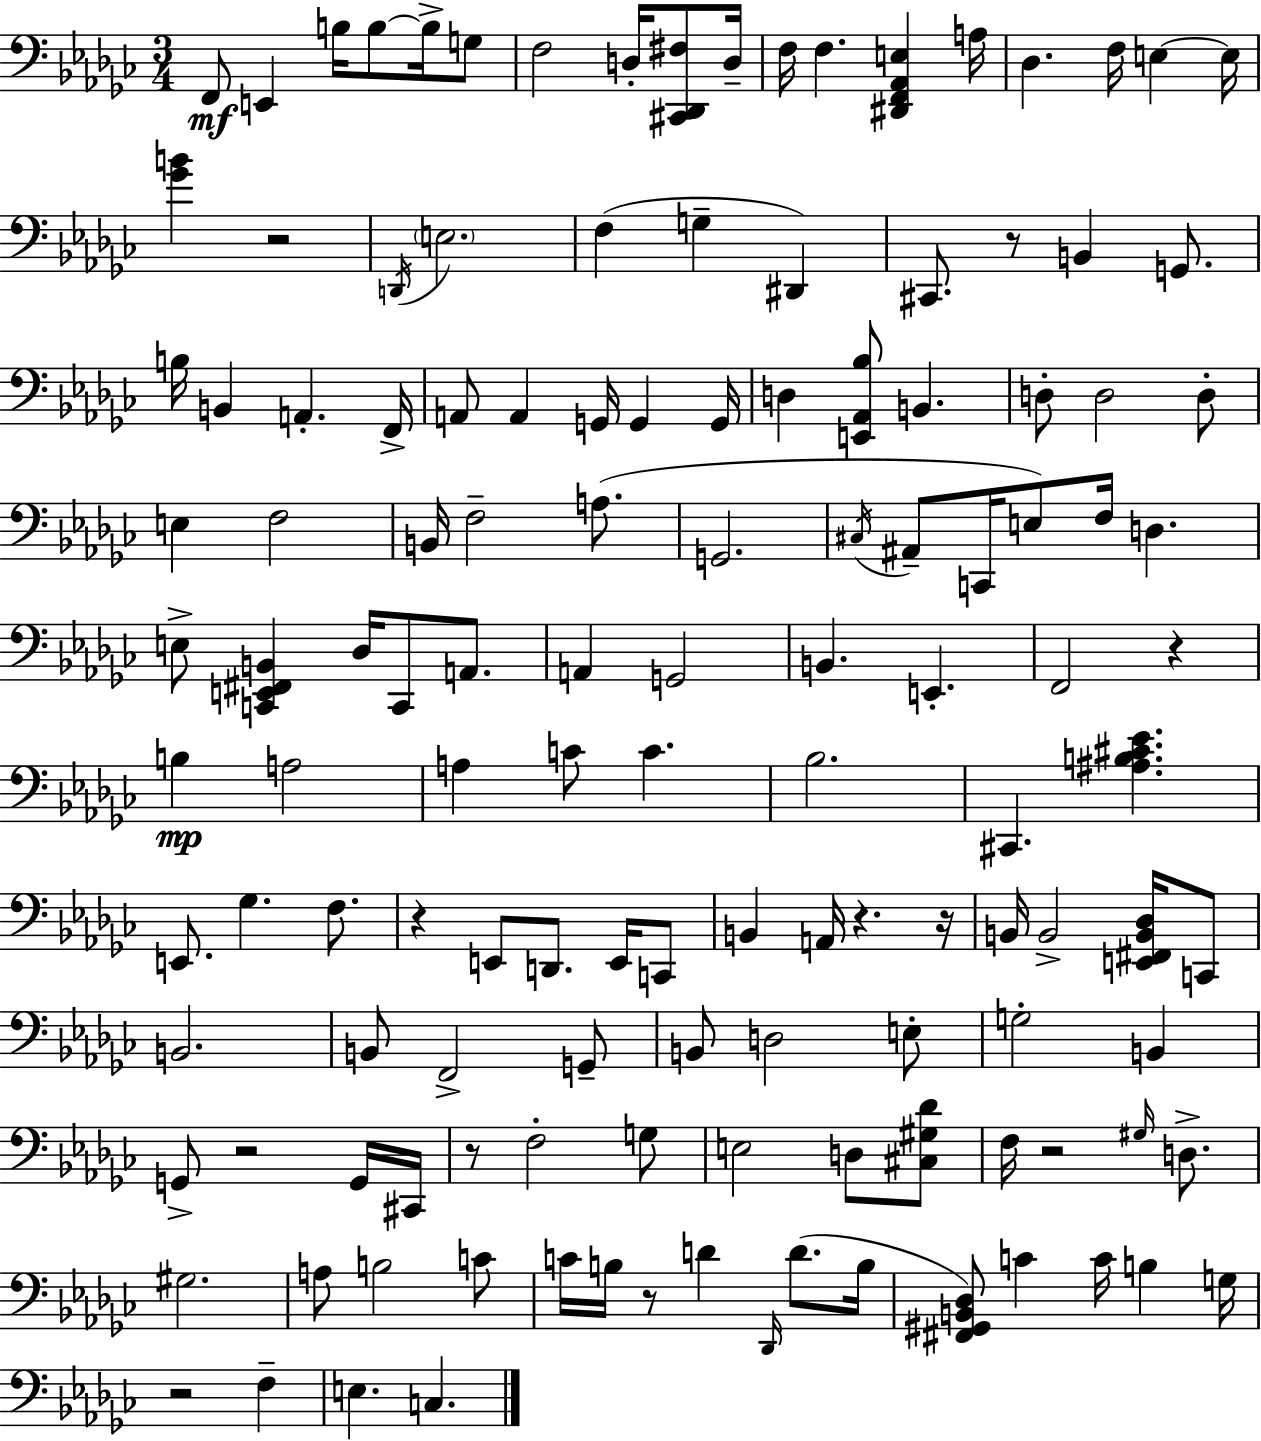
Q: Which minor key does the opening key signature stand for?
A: Eb minor